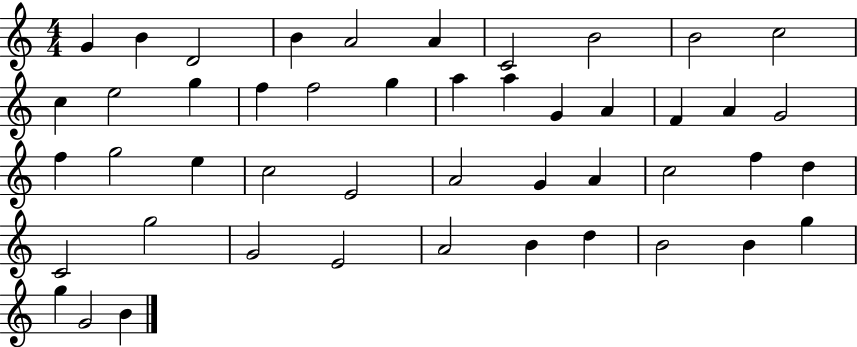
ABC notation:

X:1
T:
M:4/4
L:1/8
K:C
G2 B2 D4 | B2 A4 A2 | C4 B4 | B4 c4 |
c2 e4 g2 | f2 f4 g2 | a2 a2 G2 A2 | F2 A2 G4 |
f2 g4 e2 | c4 E4 | A4 G2 A2 | c4 f2 d2 |
C4 g4 | G4 E4 | A4 B2 d2 | B4 B2 g2 |
g2 G4 B2 |]